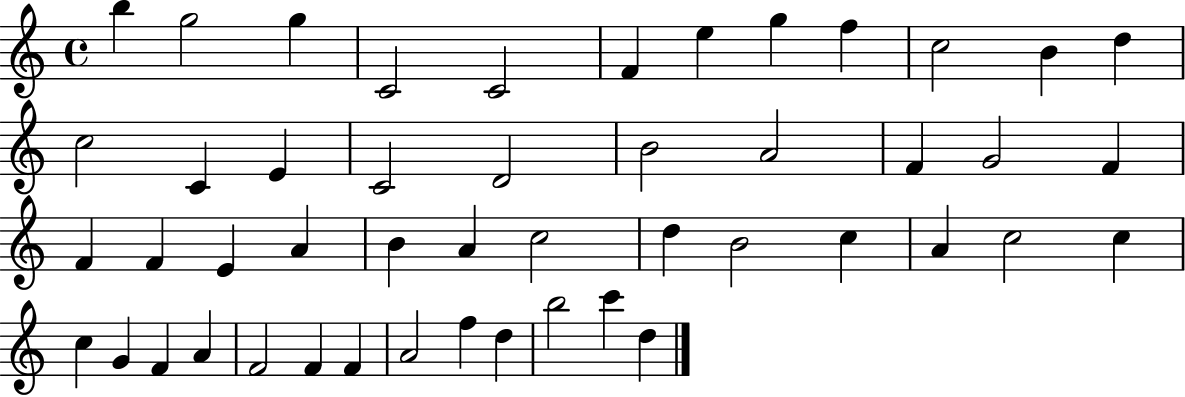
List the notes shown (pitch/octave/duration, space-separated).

B5/q G5/h G5/q C4/h C4/h F4/q E5/q G5/q F5/q C5/h B4/q D5/q C5/h C4/q E4/q C4/h D4/h B4/h A4/h F4/q G4/h F4/q F4/q F4/q E4/q A4/q B4/q A4/q C5/h D5/q B4/h C5/q A4/q C5/h C5/q C5/q G4/q F4/q A4/q F4/h F4/q F4/q A4/h F5/q D5/q B5/h C6/q D5/q